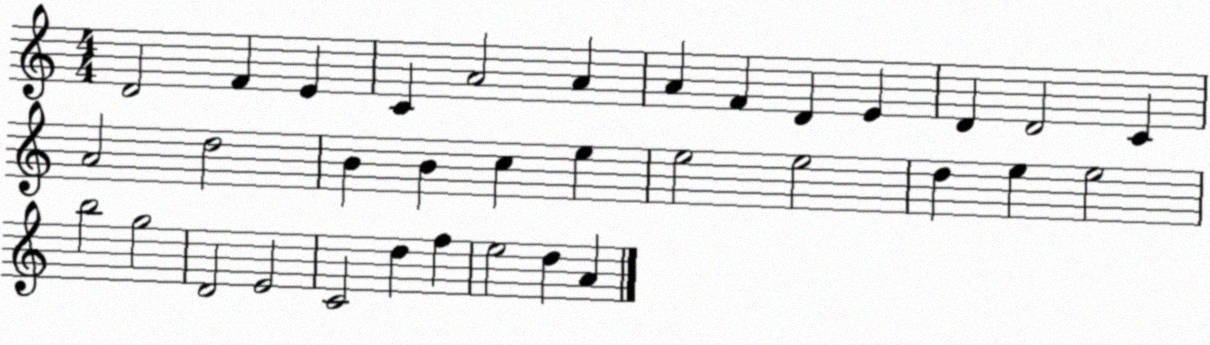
X:1
T:
M:4/4
L:1/8
K:C
D4 F2 E2 | C2 A4 A2 | A2 F2 D2 E2 | D2 D4 C2 |
A4 d4 | B2 B2 c2 e2 | e4 e4 | d2 e2 e4 |
b4 g4 | D4 E4 | C4 d2 f2 | e4 d2 A2 |]